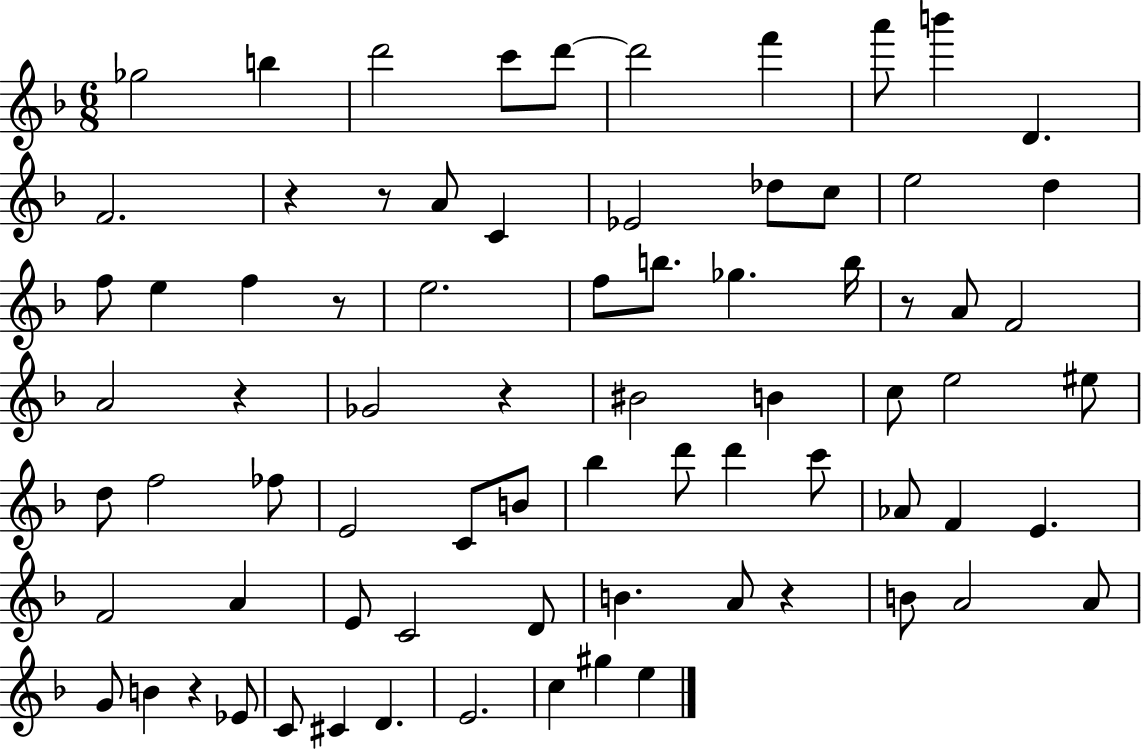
X:1
T:
M:6/8
L:1/8
K:F
_g4 =b2 | d'4 c' d'- | d'4 f'2 | a' =b'2 D3 |
F6 | z2 z A C2 | _E4 _d c | e4 d2 |
f e2 f2 z | e6 | f =b3/2 _g3 =b/2 | z A F4 |
A4 z2 | _G4 z2 | ^B4 =B2 | c e4 ^e |
d f4 _f | E4 C =B | b2 d' d'2 c' | _A F2 E3 |
F4 A2 | E C4 D | =B3 A z2 | =B A4 A |
G =B2 z2 _E | C ^C2 D3 | E6 | c2 ^g2 e2 |]